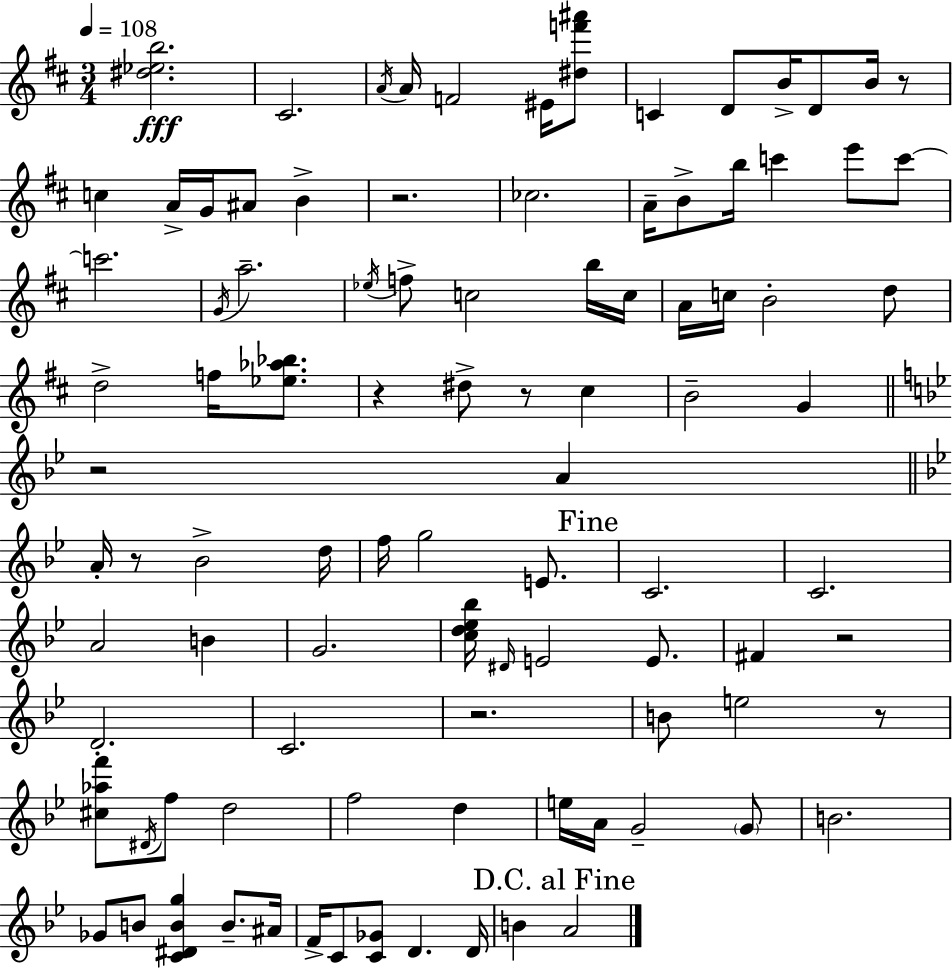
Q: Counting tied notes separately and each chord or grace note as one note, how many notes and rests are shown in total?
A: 96